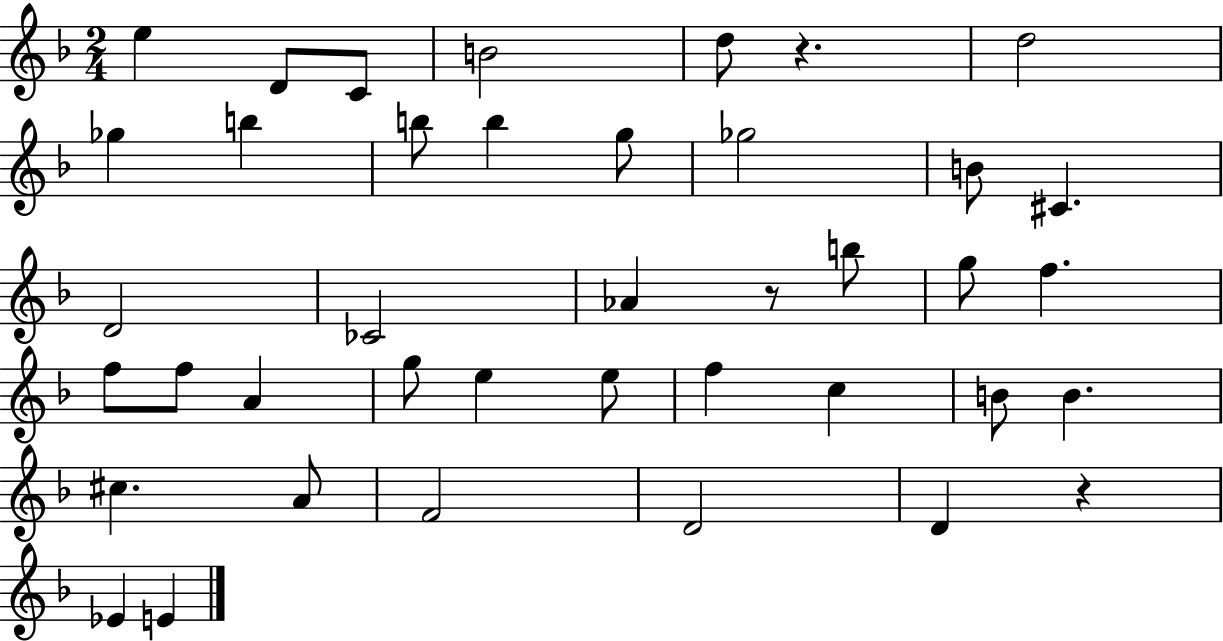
X:1
T:
M:2/4
L:1/8
K:F
e2 D C | =B4 | d z3 | d4 |
_g2 =b2 | =b =b2 g | _g4 | =B ^C3 |
D4 | _C4 | _A2 z =b | g f3 |
f f A2 | g e2 e | f2 c2 | =B =B3 |
^c3 A | F4 | D4 | D2 z2 |
_E2 =E2 |]